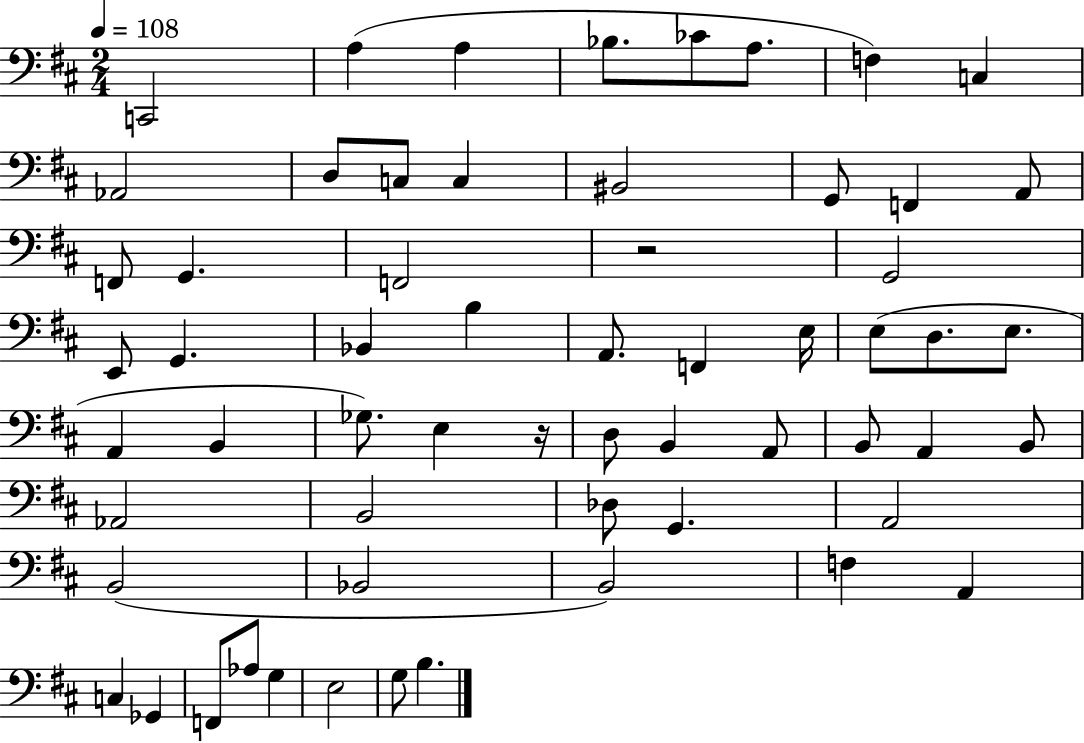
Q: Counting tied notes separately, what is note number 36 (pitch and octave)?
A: B2